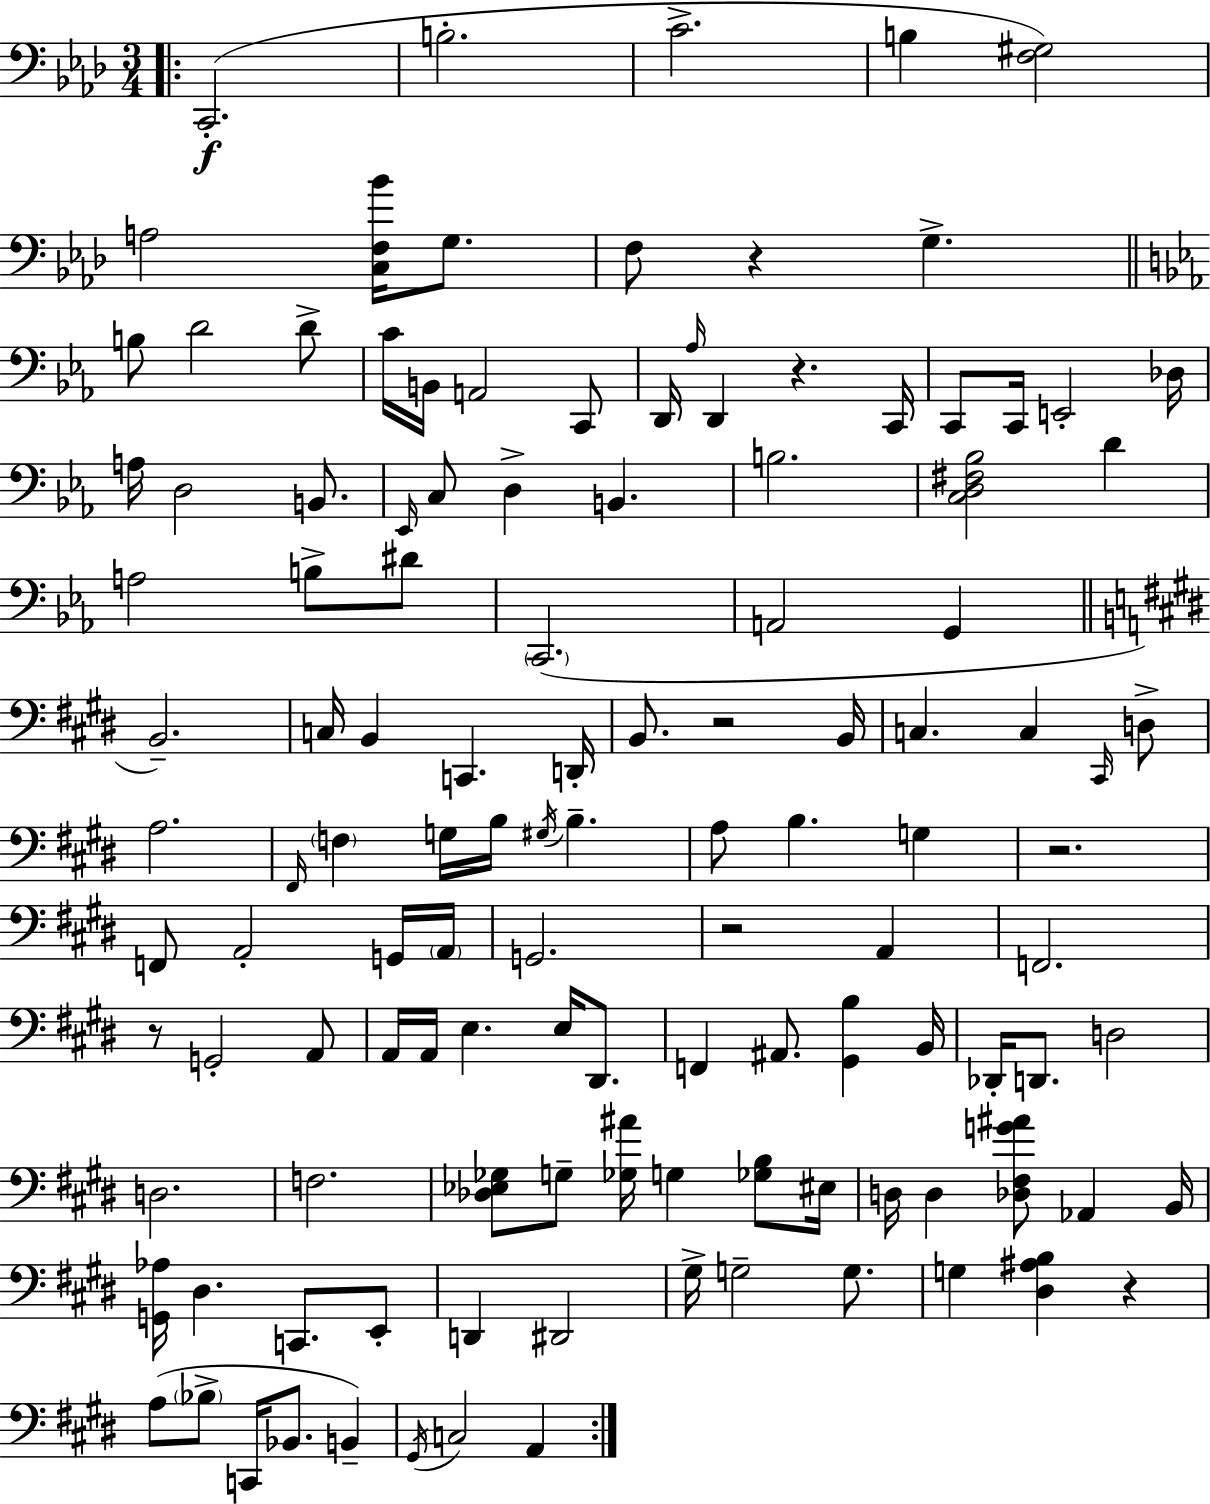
{
  \clef bass
  \numericTimeSignature
  \time 3/4
  \key aes \major
  \repeat volta 2 { \bar ".|:" c,2.-.(\f | b2.-. | c'2.-> | b4 <f gis>2) | \break a2 <c f bes'>16 g8. | f8 r4 g4.-> | \bar "||" \break \key c \minor b8 d'2 d'8-> | c'16 b,16 a,2 c,8 | d,16 \grace { aes16 } d,4 r4. c,16 | c,8 c,16 e,2-. des16 | \break a16 d2 b,8. | \grace { ees,16 } c8 d4-> b,4. | b2. | <c d fis bes>2 d'4 | \break a2 b8-> dis'8 | \parenthesize c,2.( | a,2 g,4 | \bar "||" \break \key e \major b,2.--) | c16 b,4 c,4. d,16-. | b,8. r2 b,16 | c4. c4 \grace { cis,16 } d8-> | \break a2. | \grace { fis,16 } \parenthesize f4 g16 b16 \acciaccatura { gis16 } b4.-- | a8 b4. g4 | r2. | \break f,8 a,2-. g,16 \parenthesize a,16 | g,2. | r2 a,4 | f,2. | \break r8 g,2-. a,8 | a,16 a,16 e4. e16 dis,8. | f,4 ais,8. <gis, b>4 b,16 | des,16-. d,8. d2 | \break d2. | f2. | <des ees ges>8 g8-- <ges ais'>16 g4 <ges b>8 eis16 | d16 d4 <des fis g' ais'>8 aes,4 b,16 | \break <g, aes>16 dis4. c,8. e,8-. | d,4 dis,2 | gis16-> g2-- g8. | g4 <dis ais b>4 r4 | \break a8( \parenthesize bes8-> c,16 bes,8. b,4--) | \acciaccatura { gis,16 } c2 a,4 | }
}